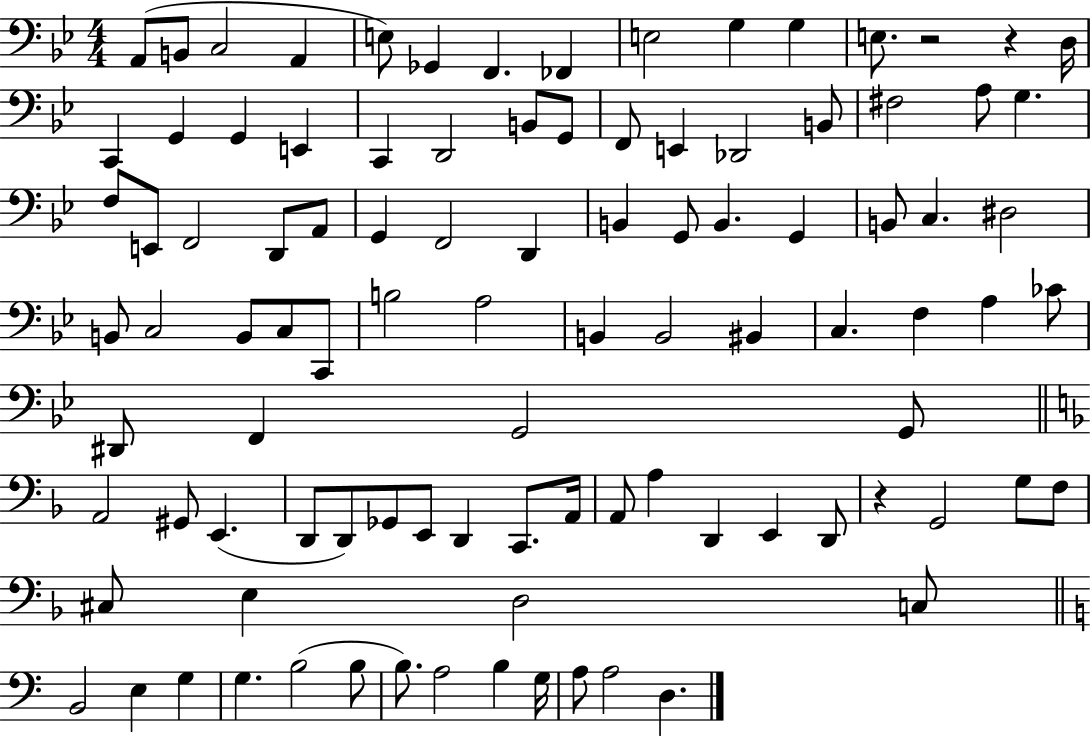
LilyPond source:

{
  \clef bass
  \numericTimeSignature
  \time 4/4
  \key bes \major
  a,8( b,8 c2 a,4 | e8) ges,4 f,4. fes,4 | e2 g4 g4 | e8. r2 r4 d16 | \break c,4 g,4 g,4 e,4 | c,4 d,2 b,8 g,8 | f,8 e,4 des,2 b,8 | fis2 a8 g4. | \break f8 e,8 f,2 d,8 a,8 | g,4 f,2 d,4 | b,4 g,8 b,4. g,4 | b,8 c4. dis2 | \break b,8 c2 b,8 c8 c,8 | b2 a2 | b,4 b,2 bis,4 | c4. f4 a4 ces'8 | \break dis,8 f,4 g,2 g,8 | \bar "||" \break \key d \minor a,2 gis,8 e,4.( | d,8 d,8) ges,8 e,8 d,4 c,8. a,16 | a,8 a4 d,4 e,4 d,8 | r4 g,2 g8 f8 | \break cis8 e4 d2 c8 | \bar "||" \break \key a \minor b,2 e4 g4 | g4. b2( b8 | b8.) a2 b4 g16 | a8 a2 d4. | \break \bar "|."
}